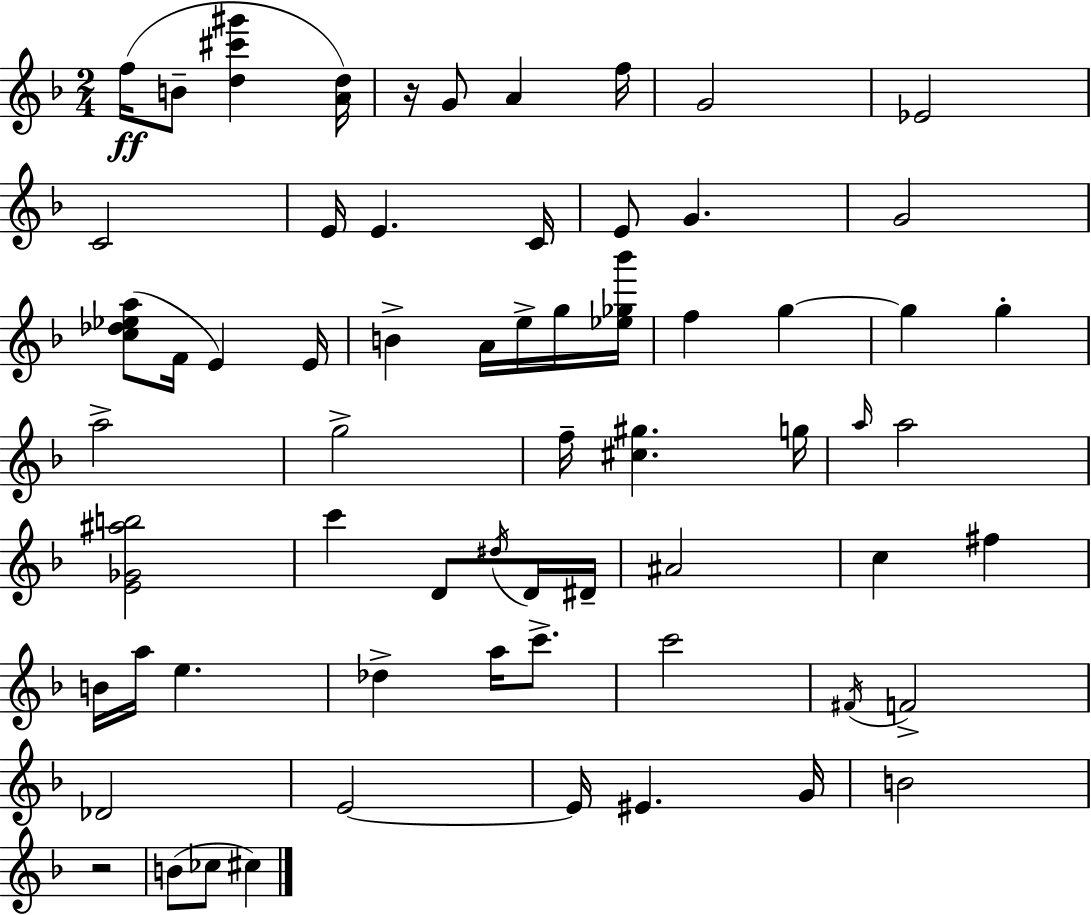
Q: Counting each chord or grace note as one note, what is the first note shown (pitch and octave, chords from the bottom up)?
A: F5